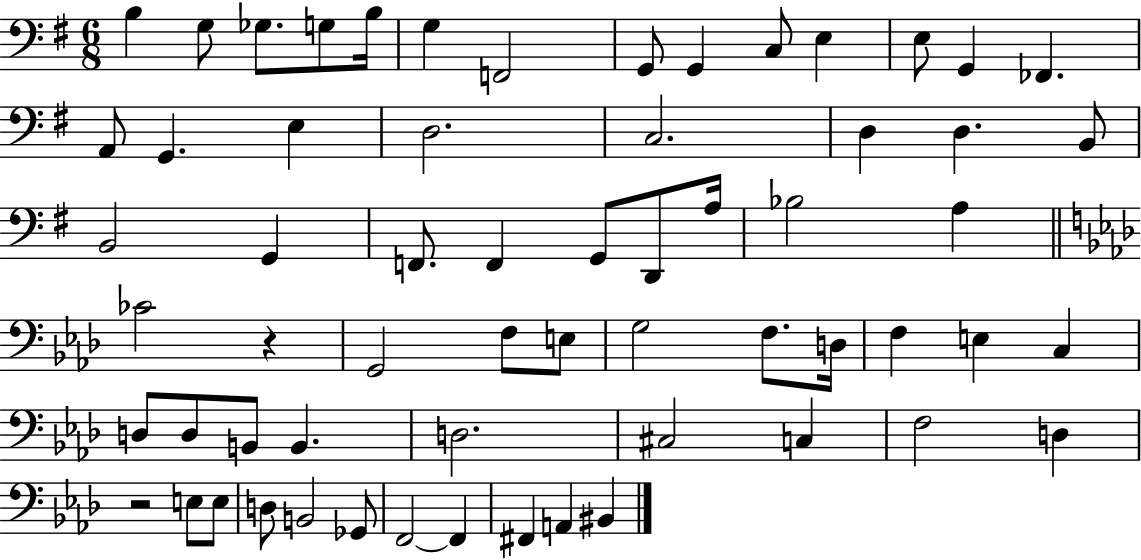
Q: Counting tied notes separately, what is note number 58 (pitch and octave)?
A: F#2